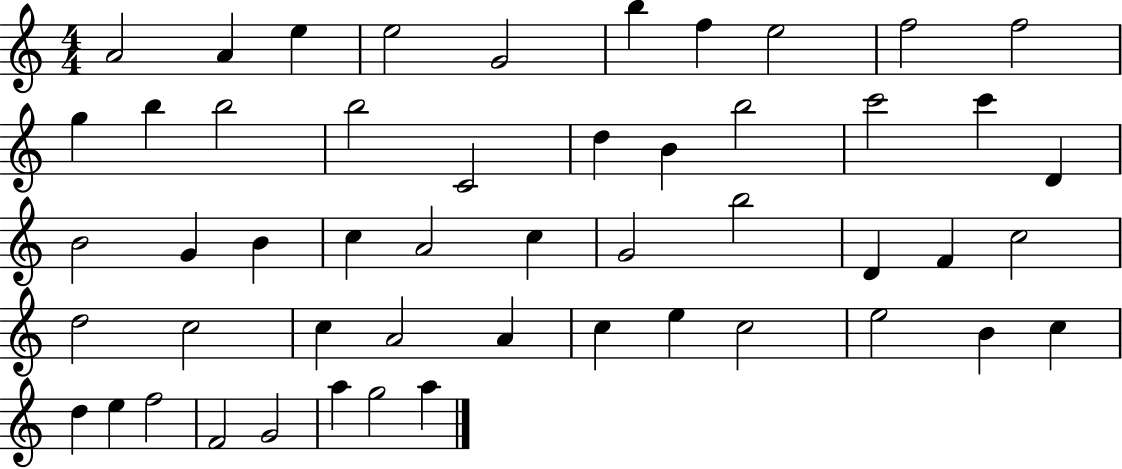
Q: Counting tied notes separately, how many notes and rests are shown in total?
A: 51